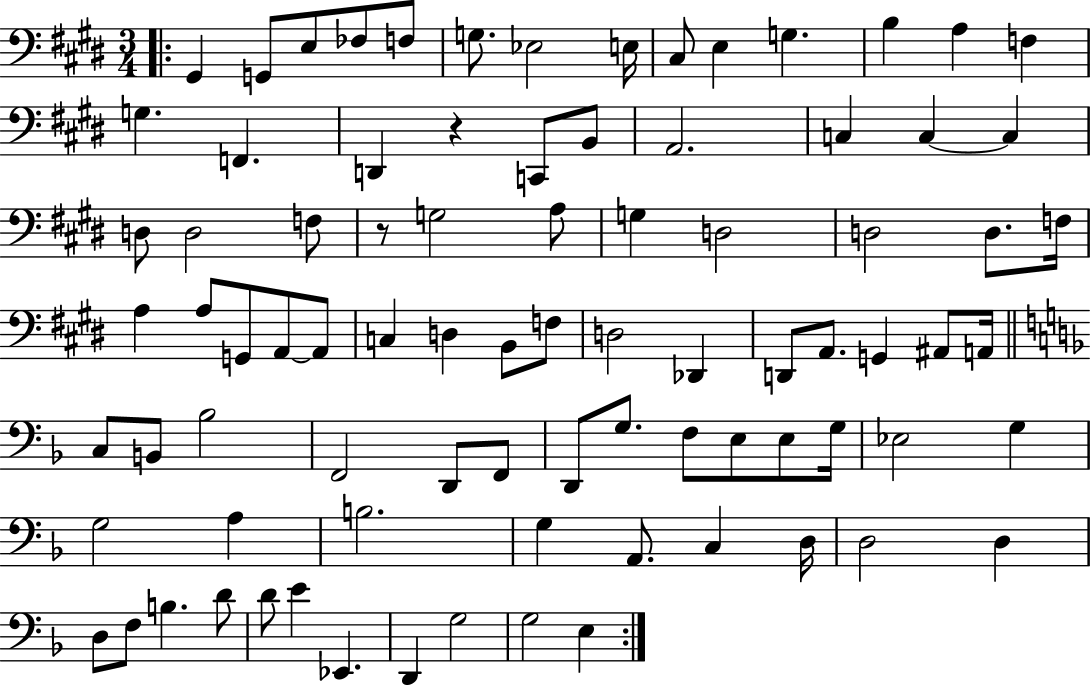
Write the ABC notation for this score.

X:1
T:
M:3/4
L:1/8
K:E clef=bass
|: G,,2 =G,, E, _F, =F, | =G,3/2 _E,4 =E,/2 | C, E,2 =G,3 | B,2 A,2 =F,2 |
=G,3 =F,,3 | =D,,2 z2 =C,, B,, | A,,6 | =C,2 =C,2- =C,2 |
=D, =D,4 =F, | z =G,4 A, | =G,2 =D,4 | =D,4 =D,3/2 =F,/2 |
A,2 A, =G,, A,,- A,, | =C,2 =D,2 B,, =F, | =D,4 _D,,2 | =D,, A,,3/2 =G,,2 ^A,, =A,,/2 ||
K:F clef=bass
C, =B,, _B,4 | F,,4 D,, F,, | D,, G,3/2 F, E, E, G,/2 | _E,4 G,2 |
G,4 A,2 | =B,6 | G,2 A,,3/2 C,2 D,/2 | D,4 D,2 |
D, F, =B,3 D | D E2 _E,,3 | D,,2 G,4 | G,4 E,2 :|